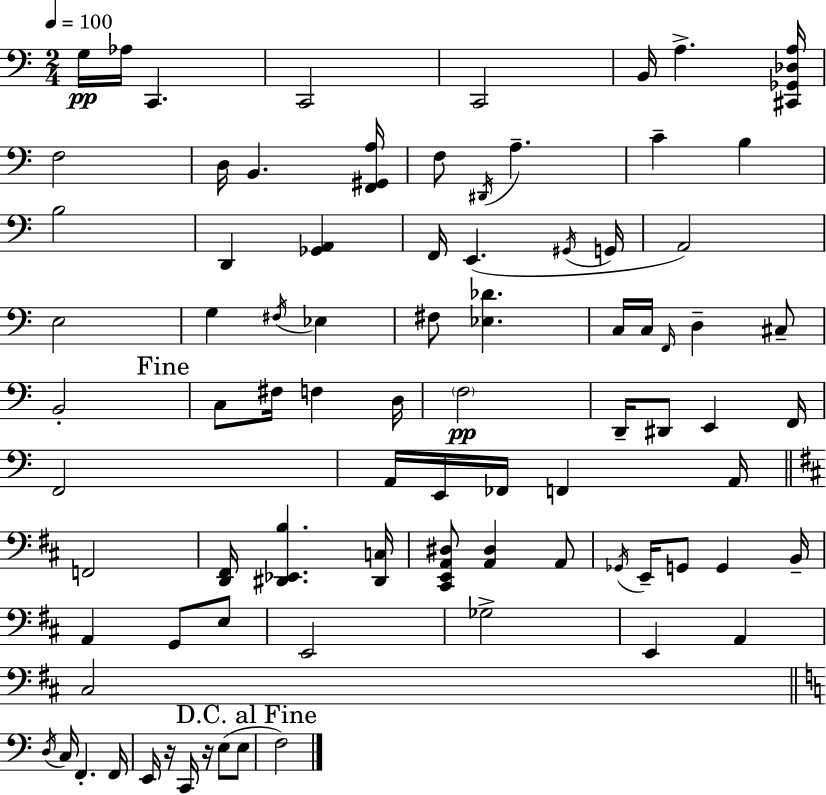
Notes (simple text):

G3/s Ab3/s C2/q. C2/h C2/h B2/s A3/q. [C#2,Gb2,Db3,A3]/s F3/h D3/s B2/q. [F2,G#2,A3]/s F3/e {D#2/s} A3/q. C4/q B3/q B3/h D2/q [Gb2,A2]/q F2/s E2/q. {G#2/s} G2/s A2/h E3/h G3/q {F#3/s} Eb3/q F#3/e [Eb3,Db4]/q. C3/s C3/s {F2/s} D3/q C#3/e B2/h C3/e F#3/s F3/q D3/s F3/h D2/s D#2/e E2/q F2/s F2/h A2/s E2/s Fb2/s F2/q A2/s F2/h [D2,F#2]/s [D#2,Eb2,B3]/q. [D#2,C3]/s [C#2,E2,A2,D#3]/e [A2,D#3]/q A2/e {Gb2/s} E2/s G2/e G2/q B2/s A2/q G2/e E3/e E2/h Gb3/h E2/q A2/q C#3/h {D3/s} C3/s F2/q. F2/s E2/s R/s C2/s R/s E3/e E3/e F3/h